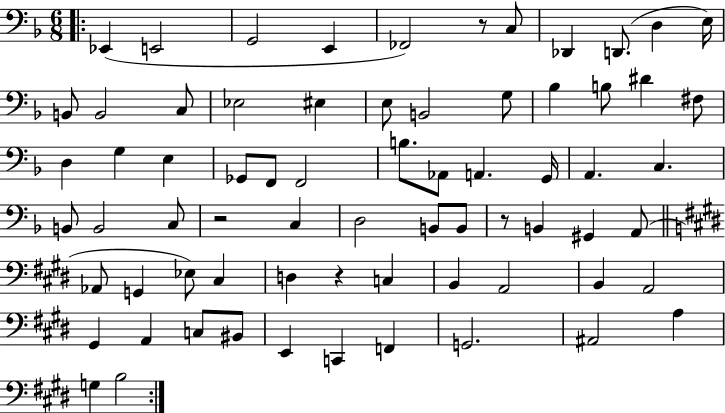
{
  \clef bass
  \numericTimeSignature
  \time 6/8
  \key f \major
  \repeat volta 2 { \bar ".|:" ees,4( e,2 | g,2 e,4 | fes,2) r8 c8 | des,4 d,8.( d4 e16) | \break b,8 b,2 c8 | ees2 eis4 | e8 b,2 g8 | bes4 b8 dis'4 fis8 | \break d4 g4 e4 | ges,8 f,8 f,2 | b8. aes,8 a,4. g,16 | a,4. c4. | \break b,8 b,2 c8 | r2 c4 | d2 b,8 b,8 | r8 b,4 gis,4 a,8( | \break \bar "||" \break \key e \major aes,8 g,4 ees8) cis4 | d4 r4 c4 | b,4 a,2 | b,4 a,2 | \break gis,4 a,4 c8 bis,8 | e,4 c,4 f,4 | g,2. | ais,2 a4 | \break g4 b2 | }
}